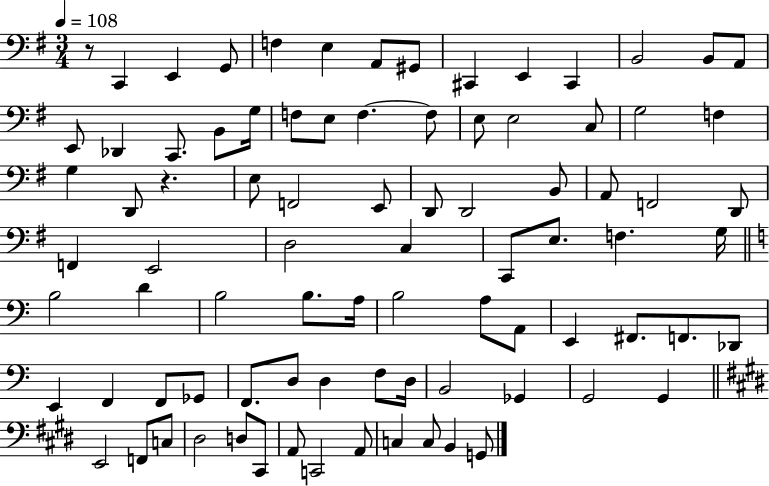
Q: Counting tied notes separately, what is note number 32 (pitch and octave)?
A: E2